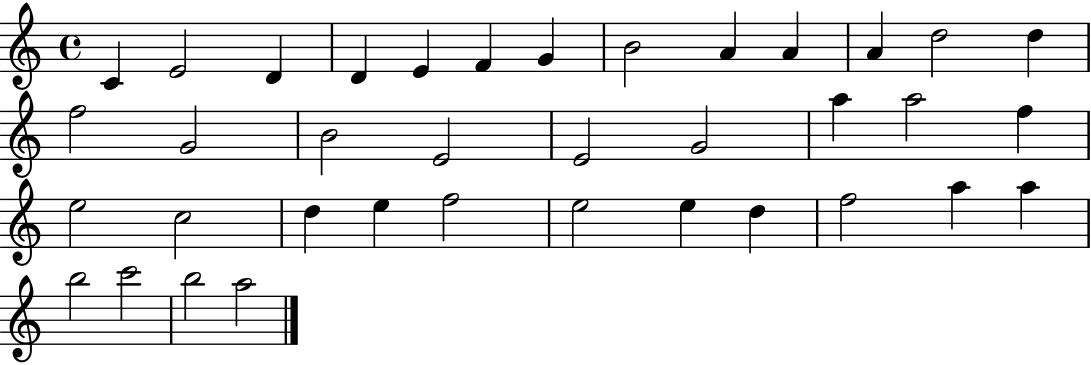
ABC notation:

X:1
T:
M:C
L:1/8
K:C
C2 E4 D2 | D2 E2 F2 G2 | B4 A2 A2 | A2 d4 d2 |
f4 G4 | B4 E4 | E4 G4 | a2 a4 f2 |
e4 c4 | d2 e2 f4 | e4 e2 d2 | f4 a2 a2 |
b4 c'4 | b4 a4 |]